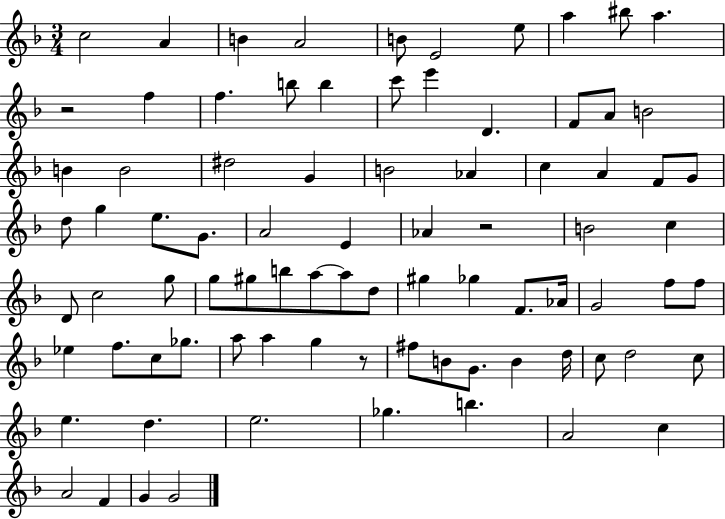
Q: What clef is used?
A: treble